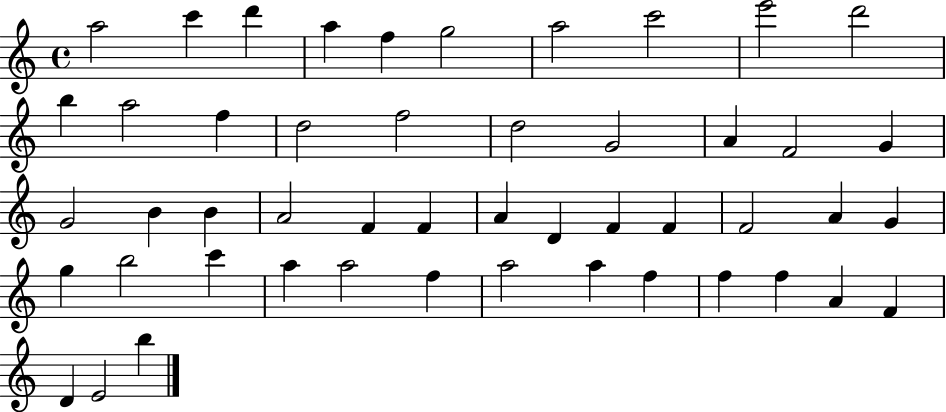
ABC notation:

X:1
T:
M:C
L:1/8
K:C
a4 c'2 d'2 | a2 f2 g4 | a4 c'4 | e'4 d'4 |
b2 a4 f2 | d4 f4 | d4 G4 | A2 F4 G2 |
G4 B2 B2 | A4 F2 F2 | A2 D2 F2 F2 | F4 A2 G2 |
g2 b4 c'2 | a2 a4 f2 | a4 a2 f2 | f2 f2 A2 F2 |
D2 E4 b2 |]